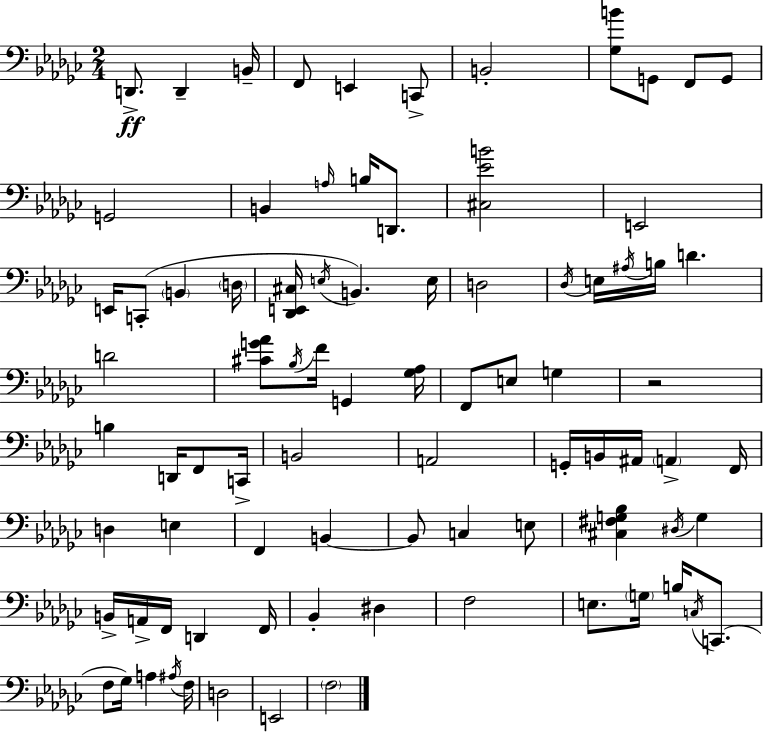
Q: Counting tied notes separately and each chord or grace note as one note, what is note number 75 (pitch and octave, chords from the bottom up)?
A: C2